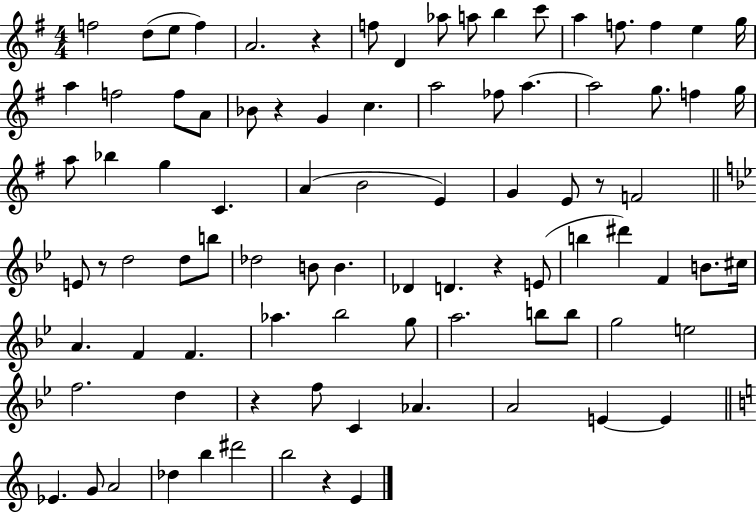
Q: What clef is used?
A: treble